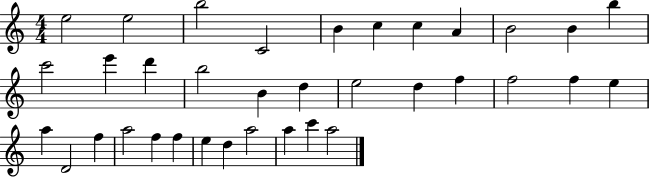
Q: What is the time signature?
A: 4/4